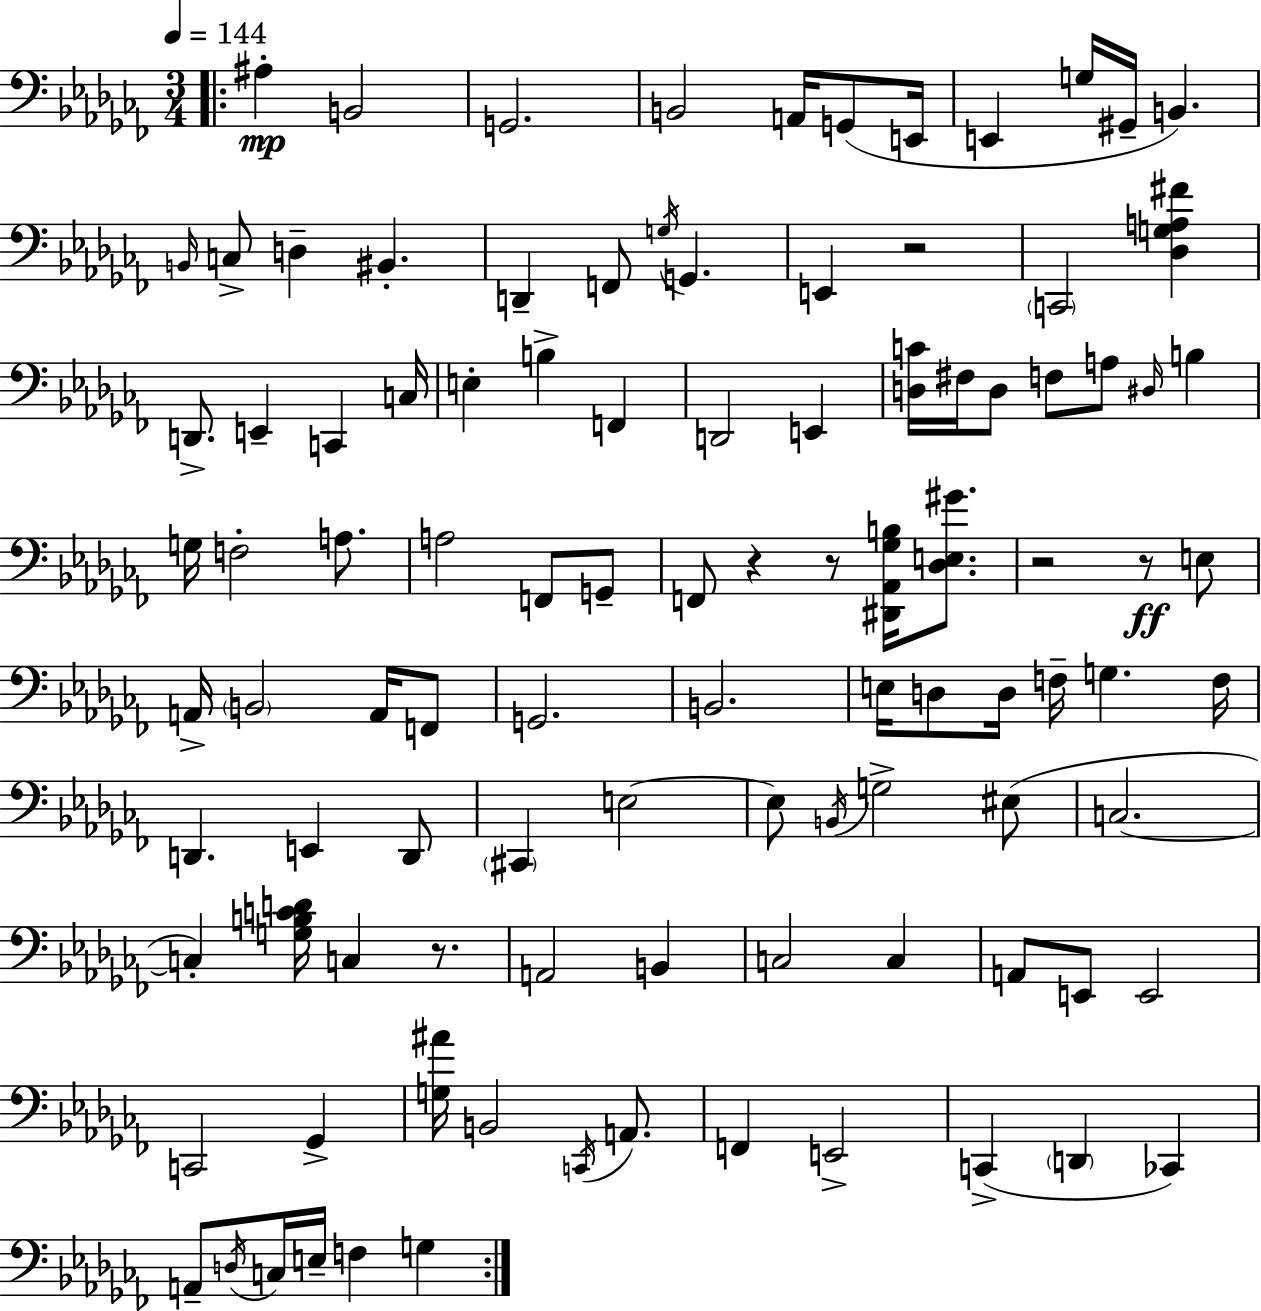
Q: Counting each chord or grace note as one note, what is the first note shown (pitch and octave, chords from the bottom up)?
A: A#3